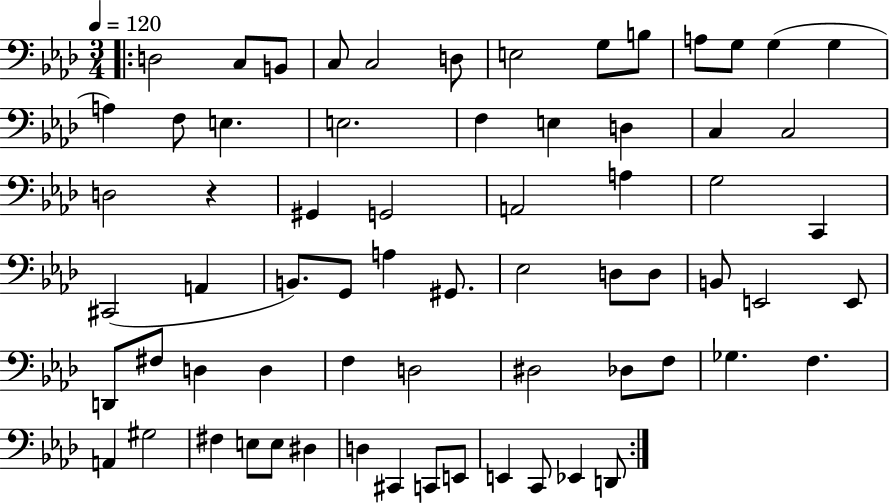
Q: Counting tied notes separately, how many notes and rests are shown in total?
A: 67